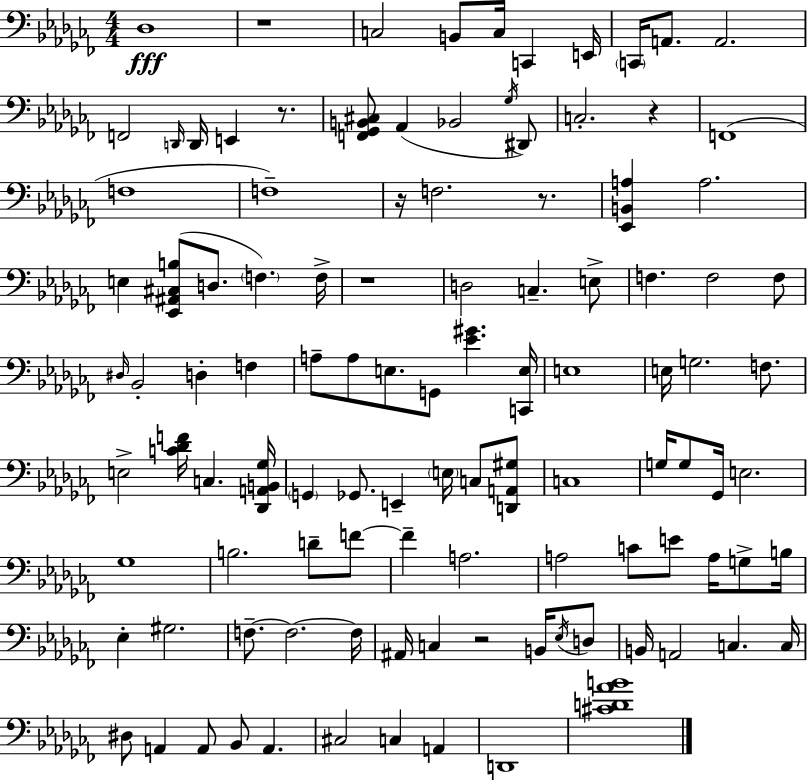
X:1
T:
M:4/4
L:1/8
K:Abm clef=bass
!fff!D,8 | z8 | =C,4 =B,, =C,/2 =C,,2 =E,,/2 | =C,,/2 =A,,3/2 =A,,6 |
=F,,4 {=D,,/2} =D,,/2 =E,,2 z3/2 | [=F,,G,,=B,,^C,] (A,,2 _B,,4 {/G,/2} ^D,,) | .=C,6 z2 | (=F,,8 |
=F,8 | !tenuto!=F,8) | z/2 =F,6 z3/2 | [E,,=B,,=A,]2 =A,6 |
=E,2 ([_E,,^A,,^C,=B,] =D,3/2 =F,3) !accent!=F,/2 | z8 | =D,4 !tenuto!=C,3 !accent!=E, | =F,3 =F,4 =F, |
{^D,/2} .B,,4 .=D,2 =F,2 | !tenuto!=A, =A, =E,3/2 =G,, [_E^G]3 [=C,,=E,]/2 | =E,8 | =E,/2 =G,6 =F,3/2 |
!accent!=E,4 [=CD=F]/2 =C,3 [D,,=A,,=B,,G,]/2 | =G,,2 _G,,3/2 !tenuto!=E,,2 =E,/2 =C, [=D,,=A,,^G,] | =C,8 | =G,/2 =G, _G,,/2 =E,6 |
G,8 | =B,6 !tenuto!=D =F- | !tenuto!=F2 =A,6 | =A,4 =C =E =A,/2 !accent!=G, =B,/2 |
.E,2 ^G,6 | !tenuto!=F,3/2- =F,6- =F,/2 | ^A,,/2 =C,2 z4 =B,,/2 {/E,/2} =D, | =B,,/2 =A,,4 =C,3 =C,/2 |
^D, =A,,2 =A,, B,, =A,,3 | ^C,4 =C,2 =A,,2 | =D,,8 | [^C=DA=B]8 |]